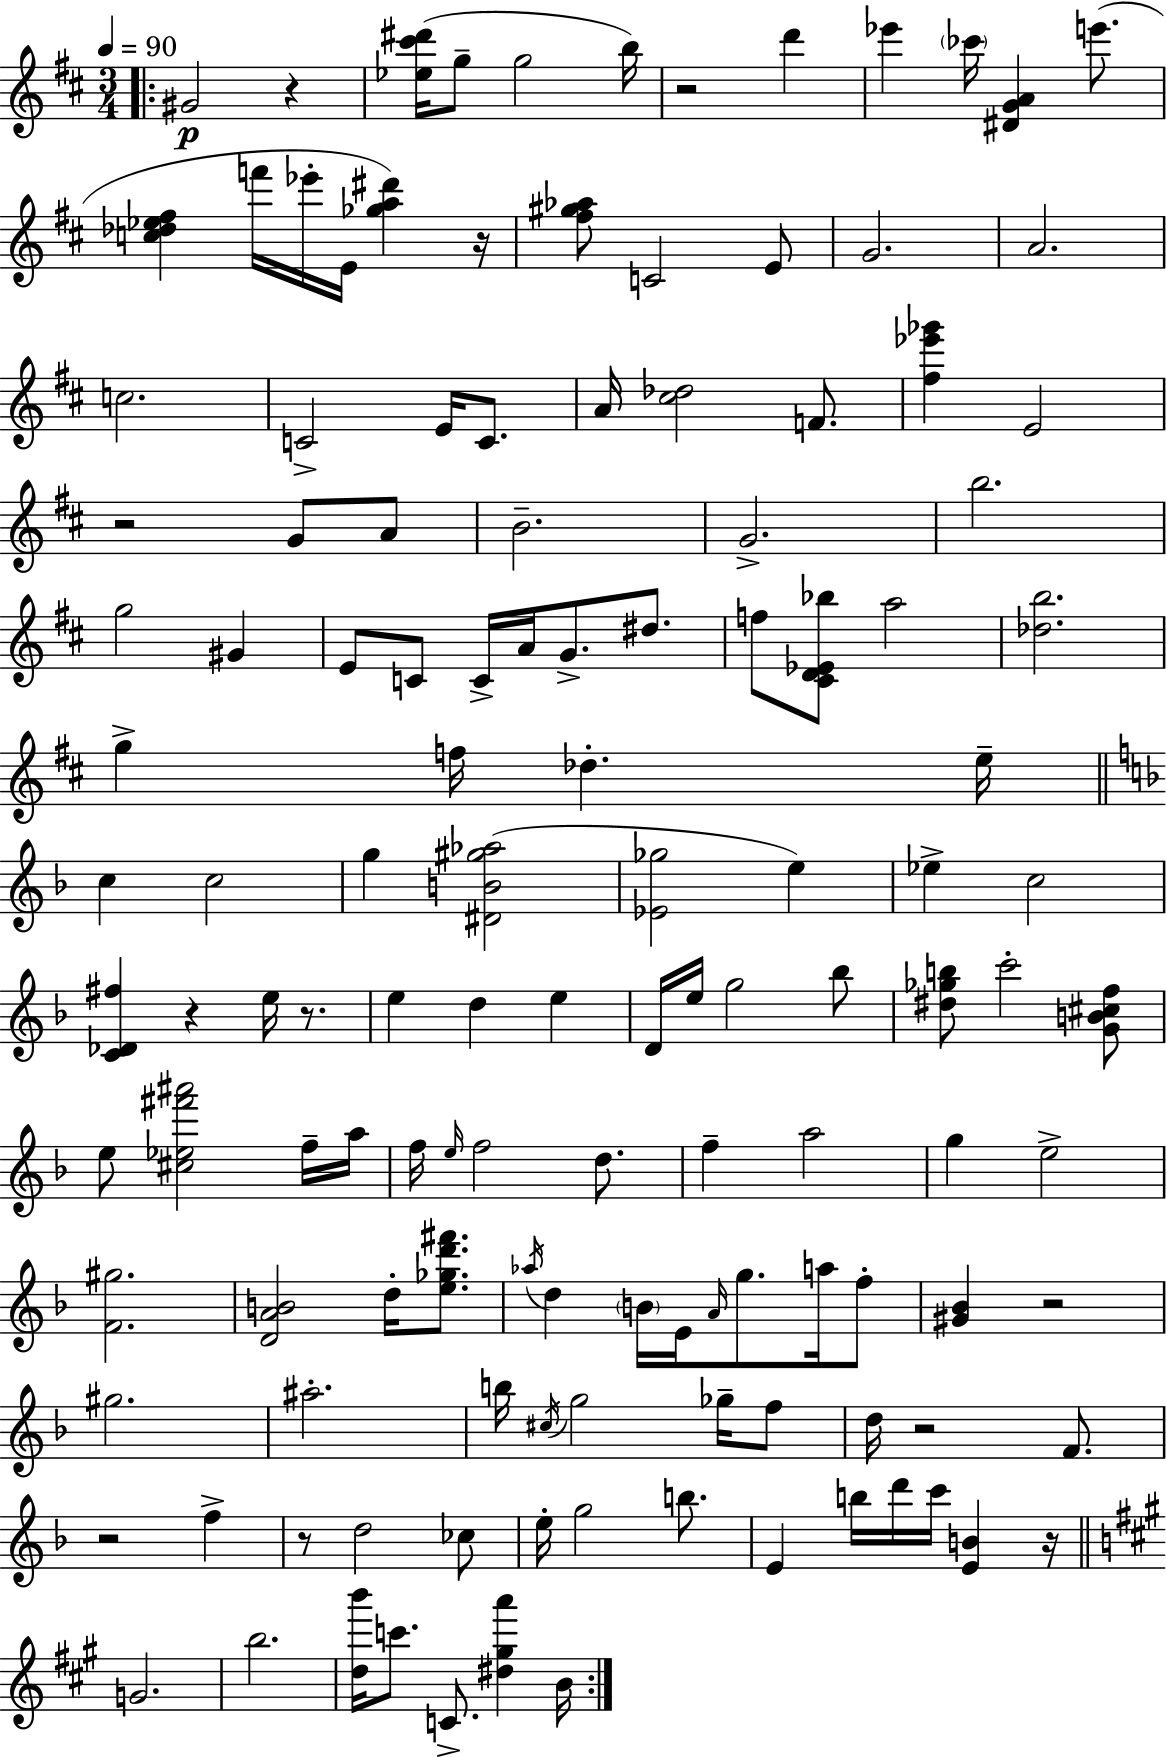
{
  \clef treble
  \numericTimeSignature
  \time 3/4
  \key d \major
  \tempo 4 = 90
  \repeat volta 2 { \bar ".|:" gis'2\p r4 | <ees'' cis''' dis'''>16( g''8-- g''2 b''16) | r2 d'''4 | ees'''4 \parenthesize ces'''16 <dis' g' a'>4 e'''8.( | \break <c'' des'' ees'' fis''>4 f'''16 ees'''16-. e'16 <ges'' a'' dis'''>4) r16 | <fis'' gis'' aes''>8 c'2 e'8 | g'2. | a'2. | \break c''2. | c'2-> e'16 c'8. | a'16 <cis'' des''>2 f'8. | <fis'' ees''' ges'''>4 e'2 | \break r2 g'8 a'8 | b'2.-- | g'2.-> | b''2. | \break g''2 gis'4 | e'8 c'8 c'16-> a'16 g'8.-> dis''8. | f''8 <cis' d' ees' bes''>8 a''2 | <des'' b''>2. | \break g''4-> f''16 des''4.-. e''16-- | \bar "||" \break \key f \major c''4 c''2 | g''4 <dis' b' gis'' aes''>2( | <ees' ges''>2 e''4) | ees''4-> c''2 | \break <c' des' fis''>4 r4 e''16 r8. | e''4 d''4 e''4 | d'16 e''16 g''2 bes''8 | <dis'' ges'' b''>8 c'''2-. <g' b' cis'' f''>8 | \break e''8 <cis'' ees'' fis''' ais'''>2 f''16-- a''16 | f''16 \grace { e''16 } f''2 d''8. | f''4-- a''2 | g''4 e''2-> | \break <f' gis''>2. | <d' a' b'>2 d''16-. <e'' ges'' d''' fis'''>8. | \acciaccatura { aes''16 } d''4 \parenthesize b'16 e'16 \grace { a'16 } g''8. a''16 f''8-. | <gis' bes'>4 r2 | \break gis''2. | ais''2.-. | b''16 \acciaccatura { cis''16 } g''2 ges''16-- f''8 | d''16 r2 f'8. | \break r2 f''4-> | r8 d''2 ces''8 | e''16-. g''2 b''8. | e'4 b''16 d'''16 c'''16 <e' b'>4 r16 | \break \bar "||" \break \key a \major g'2. | b''2. | <d'' b'''>16 c'''8. c'8.-> <dis'' gis'' a'''>4 b'16 | }
}